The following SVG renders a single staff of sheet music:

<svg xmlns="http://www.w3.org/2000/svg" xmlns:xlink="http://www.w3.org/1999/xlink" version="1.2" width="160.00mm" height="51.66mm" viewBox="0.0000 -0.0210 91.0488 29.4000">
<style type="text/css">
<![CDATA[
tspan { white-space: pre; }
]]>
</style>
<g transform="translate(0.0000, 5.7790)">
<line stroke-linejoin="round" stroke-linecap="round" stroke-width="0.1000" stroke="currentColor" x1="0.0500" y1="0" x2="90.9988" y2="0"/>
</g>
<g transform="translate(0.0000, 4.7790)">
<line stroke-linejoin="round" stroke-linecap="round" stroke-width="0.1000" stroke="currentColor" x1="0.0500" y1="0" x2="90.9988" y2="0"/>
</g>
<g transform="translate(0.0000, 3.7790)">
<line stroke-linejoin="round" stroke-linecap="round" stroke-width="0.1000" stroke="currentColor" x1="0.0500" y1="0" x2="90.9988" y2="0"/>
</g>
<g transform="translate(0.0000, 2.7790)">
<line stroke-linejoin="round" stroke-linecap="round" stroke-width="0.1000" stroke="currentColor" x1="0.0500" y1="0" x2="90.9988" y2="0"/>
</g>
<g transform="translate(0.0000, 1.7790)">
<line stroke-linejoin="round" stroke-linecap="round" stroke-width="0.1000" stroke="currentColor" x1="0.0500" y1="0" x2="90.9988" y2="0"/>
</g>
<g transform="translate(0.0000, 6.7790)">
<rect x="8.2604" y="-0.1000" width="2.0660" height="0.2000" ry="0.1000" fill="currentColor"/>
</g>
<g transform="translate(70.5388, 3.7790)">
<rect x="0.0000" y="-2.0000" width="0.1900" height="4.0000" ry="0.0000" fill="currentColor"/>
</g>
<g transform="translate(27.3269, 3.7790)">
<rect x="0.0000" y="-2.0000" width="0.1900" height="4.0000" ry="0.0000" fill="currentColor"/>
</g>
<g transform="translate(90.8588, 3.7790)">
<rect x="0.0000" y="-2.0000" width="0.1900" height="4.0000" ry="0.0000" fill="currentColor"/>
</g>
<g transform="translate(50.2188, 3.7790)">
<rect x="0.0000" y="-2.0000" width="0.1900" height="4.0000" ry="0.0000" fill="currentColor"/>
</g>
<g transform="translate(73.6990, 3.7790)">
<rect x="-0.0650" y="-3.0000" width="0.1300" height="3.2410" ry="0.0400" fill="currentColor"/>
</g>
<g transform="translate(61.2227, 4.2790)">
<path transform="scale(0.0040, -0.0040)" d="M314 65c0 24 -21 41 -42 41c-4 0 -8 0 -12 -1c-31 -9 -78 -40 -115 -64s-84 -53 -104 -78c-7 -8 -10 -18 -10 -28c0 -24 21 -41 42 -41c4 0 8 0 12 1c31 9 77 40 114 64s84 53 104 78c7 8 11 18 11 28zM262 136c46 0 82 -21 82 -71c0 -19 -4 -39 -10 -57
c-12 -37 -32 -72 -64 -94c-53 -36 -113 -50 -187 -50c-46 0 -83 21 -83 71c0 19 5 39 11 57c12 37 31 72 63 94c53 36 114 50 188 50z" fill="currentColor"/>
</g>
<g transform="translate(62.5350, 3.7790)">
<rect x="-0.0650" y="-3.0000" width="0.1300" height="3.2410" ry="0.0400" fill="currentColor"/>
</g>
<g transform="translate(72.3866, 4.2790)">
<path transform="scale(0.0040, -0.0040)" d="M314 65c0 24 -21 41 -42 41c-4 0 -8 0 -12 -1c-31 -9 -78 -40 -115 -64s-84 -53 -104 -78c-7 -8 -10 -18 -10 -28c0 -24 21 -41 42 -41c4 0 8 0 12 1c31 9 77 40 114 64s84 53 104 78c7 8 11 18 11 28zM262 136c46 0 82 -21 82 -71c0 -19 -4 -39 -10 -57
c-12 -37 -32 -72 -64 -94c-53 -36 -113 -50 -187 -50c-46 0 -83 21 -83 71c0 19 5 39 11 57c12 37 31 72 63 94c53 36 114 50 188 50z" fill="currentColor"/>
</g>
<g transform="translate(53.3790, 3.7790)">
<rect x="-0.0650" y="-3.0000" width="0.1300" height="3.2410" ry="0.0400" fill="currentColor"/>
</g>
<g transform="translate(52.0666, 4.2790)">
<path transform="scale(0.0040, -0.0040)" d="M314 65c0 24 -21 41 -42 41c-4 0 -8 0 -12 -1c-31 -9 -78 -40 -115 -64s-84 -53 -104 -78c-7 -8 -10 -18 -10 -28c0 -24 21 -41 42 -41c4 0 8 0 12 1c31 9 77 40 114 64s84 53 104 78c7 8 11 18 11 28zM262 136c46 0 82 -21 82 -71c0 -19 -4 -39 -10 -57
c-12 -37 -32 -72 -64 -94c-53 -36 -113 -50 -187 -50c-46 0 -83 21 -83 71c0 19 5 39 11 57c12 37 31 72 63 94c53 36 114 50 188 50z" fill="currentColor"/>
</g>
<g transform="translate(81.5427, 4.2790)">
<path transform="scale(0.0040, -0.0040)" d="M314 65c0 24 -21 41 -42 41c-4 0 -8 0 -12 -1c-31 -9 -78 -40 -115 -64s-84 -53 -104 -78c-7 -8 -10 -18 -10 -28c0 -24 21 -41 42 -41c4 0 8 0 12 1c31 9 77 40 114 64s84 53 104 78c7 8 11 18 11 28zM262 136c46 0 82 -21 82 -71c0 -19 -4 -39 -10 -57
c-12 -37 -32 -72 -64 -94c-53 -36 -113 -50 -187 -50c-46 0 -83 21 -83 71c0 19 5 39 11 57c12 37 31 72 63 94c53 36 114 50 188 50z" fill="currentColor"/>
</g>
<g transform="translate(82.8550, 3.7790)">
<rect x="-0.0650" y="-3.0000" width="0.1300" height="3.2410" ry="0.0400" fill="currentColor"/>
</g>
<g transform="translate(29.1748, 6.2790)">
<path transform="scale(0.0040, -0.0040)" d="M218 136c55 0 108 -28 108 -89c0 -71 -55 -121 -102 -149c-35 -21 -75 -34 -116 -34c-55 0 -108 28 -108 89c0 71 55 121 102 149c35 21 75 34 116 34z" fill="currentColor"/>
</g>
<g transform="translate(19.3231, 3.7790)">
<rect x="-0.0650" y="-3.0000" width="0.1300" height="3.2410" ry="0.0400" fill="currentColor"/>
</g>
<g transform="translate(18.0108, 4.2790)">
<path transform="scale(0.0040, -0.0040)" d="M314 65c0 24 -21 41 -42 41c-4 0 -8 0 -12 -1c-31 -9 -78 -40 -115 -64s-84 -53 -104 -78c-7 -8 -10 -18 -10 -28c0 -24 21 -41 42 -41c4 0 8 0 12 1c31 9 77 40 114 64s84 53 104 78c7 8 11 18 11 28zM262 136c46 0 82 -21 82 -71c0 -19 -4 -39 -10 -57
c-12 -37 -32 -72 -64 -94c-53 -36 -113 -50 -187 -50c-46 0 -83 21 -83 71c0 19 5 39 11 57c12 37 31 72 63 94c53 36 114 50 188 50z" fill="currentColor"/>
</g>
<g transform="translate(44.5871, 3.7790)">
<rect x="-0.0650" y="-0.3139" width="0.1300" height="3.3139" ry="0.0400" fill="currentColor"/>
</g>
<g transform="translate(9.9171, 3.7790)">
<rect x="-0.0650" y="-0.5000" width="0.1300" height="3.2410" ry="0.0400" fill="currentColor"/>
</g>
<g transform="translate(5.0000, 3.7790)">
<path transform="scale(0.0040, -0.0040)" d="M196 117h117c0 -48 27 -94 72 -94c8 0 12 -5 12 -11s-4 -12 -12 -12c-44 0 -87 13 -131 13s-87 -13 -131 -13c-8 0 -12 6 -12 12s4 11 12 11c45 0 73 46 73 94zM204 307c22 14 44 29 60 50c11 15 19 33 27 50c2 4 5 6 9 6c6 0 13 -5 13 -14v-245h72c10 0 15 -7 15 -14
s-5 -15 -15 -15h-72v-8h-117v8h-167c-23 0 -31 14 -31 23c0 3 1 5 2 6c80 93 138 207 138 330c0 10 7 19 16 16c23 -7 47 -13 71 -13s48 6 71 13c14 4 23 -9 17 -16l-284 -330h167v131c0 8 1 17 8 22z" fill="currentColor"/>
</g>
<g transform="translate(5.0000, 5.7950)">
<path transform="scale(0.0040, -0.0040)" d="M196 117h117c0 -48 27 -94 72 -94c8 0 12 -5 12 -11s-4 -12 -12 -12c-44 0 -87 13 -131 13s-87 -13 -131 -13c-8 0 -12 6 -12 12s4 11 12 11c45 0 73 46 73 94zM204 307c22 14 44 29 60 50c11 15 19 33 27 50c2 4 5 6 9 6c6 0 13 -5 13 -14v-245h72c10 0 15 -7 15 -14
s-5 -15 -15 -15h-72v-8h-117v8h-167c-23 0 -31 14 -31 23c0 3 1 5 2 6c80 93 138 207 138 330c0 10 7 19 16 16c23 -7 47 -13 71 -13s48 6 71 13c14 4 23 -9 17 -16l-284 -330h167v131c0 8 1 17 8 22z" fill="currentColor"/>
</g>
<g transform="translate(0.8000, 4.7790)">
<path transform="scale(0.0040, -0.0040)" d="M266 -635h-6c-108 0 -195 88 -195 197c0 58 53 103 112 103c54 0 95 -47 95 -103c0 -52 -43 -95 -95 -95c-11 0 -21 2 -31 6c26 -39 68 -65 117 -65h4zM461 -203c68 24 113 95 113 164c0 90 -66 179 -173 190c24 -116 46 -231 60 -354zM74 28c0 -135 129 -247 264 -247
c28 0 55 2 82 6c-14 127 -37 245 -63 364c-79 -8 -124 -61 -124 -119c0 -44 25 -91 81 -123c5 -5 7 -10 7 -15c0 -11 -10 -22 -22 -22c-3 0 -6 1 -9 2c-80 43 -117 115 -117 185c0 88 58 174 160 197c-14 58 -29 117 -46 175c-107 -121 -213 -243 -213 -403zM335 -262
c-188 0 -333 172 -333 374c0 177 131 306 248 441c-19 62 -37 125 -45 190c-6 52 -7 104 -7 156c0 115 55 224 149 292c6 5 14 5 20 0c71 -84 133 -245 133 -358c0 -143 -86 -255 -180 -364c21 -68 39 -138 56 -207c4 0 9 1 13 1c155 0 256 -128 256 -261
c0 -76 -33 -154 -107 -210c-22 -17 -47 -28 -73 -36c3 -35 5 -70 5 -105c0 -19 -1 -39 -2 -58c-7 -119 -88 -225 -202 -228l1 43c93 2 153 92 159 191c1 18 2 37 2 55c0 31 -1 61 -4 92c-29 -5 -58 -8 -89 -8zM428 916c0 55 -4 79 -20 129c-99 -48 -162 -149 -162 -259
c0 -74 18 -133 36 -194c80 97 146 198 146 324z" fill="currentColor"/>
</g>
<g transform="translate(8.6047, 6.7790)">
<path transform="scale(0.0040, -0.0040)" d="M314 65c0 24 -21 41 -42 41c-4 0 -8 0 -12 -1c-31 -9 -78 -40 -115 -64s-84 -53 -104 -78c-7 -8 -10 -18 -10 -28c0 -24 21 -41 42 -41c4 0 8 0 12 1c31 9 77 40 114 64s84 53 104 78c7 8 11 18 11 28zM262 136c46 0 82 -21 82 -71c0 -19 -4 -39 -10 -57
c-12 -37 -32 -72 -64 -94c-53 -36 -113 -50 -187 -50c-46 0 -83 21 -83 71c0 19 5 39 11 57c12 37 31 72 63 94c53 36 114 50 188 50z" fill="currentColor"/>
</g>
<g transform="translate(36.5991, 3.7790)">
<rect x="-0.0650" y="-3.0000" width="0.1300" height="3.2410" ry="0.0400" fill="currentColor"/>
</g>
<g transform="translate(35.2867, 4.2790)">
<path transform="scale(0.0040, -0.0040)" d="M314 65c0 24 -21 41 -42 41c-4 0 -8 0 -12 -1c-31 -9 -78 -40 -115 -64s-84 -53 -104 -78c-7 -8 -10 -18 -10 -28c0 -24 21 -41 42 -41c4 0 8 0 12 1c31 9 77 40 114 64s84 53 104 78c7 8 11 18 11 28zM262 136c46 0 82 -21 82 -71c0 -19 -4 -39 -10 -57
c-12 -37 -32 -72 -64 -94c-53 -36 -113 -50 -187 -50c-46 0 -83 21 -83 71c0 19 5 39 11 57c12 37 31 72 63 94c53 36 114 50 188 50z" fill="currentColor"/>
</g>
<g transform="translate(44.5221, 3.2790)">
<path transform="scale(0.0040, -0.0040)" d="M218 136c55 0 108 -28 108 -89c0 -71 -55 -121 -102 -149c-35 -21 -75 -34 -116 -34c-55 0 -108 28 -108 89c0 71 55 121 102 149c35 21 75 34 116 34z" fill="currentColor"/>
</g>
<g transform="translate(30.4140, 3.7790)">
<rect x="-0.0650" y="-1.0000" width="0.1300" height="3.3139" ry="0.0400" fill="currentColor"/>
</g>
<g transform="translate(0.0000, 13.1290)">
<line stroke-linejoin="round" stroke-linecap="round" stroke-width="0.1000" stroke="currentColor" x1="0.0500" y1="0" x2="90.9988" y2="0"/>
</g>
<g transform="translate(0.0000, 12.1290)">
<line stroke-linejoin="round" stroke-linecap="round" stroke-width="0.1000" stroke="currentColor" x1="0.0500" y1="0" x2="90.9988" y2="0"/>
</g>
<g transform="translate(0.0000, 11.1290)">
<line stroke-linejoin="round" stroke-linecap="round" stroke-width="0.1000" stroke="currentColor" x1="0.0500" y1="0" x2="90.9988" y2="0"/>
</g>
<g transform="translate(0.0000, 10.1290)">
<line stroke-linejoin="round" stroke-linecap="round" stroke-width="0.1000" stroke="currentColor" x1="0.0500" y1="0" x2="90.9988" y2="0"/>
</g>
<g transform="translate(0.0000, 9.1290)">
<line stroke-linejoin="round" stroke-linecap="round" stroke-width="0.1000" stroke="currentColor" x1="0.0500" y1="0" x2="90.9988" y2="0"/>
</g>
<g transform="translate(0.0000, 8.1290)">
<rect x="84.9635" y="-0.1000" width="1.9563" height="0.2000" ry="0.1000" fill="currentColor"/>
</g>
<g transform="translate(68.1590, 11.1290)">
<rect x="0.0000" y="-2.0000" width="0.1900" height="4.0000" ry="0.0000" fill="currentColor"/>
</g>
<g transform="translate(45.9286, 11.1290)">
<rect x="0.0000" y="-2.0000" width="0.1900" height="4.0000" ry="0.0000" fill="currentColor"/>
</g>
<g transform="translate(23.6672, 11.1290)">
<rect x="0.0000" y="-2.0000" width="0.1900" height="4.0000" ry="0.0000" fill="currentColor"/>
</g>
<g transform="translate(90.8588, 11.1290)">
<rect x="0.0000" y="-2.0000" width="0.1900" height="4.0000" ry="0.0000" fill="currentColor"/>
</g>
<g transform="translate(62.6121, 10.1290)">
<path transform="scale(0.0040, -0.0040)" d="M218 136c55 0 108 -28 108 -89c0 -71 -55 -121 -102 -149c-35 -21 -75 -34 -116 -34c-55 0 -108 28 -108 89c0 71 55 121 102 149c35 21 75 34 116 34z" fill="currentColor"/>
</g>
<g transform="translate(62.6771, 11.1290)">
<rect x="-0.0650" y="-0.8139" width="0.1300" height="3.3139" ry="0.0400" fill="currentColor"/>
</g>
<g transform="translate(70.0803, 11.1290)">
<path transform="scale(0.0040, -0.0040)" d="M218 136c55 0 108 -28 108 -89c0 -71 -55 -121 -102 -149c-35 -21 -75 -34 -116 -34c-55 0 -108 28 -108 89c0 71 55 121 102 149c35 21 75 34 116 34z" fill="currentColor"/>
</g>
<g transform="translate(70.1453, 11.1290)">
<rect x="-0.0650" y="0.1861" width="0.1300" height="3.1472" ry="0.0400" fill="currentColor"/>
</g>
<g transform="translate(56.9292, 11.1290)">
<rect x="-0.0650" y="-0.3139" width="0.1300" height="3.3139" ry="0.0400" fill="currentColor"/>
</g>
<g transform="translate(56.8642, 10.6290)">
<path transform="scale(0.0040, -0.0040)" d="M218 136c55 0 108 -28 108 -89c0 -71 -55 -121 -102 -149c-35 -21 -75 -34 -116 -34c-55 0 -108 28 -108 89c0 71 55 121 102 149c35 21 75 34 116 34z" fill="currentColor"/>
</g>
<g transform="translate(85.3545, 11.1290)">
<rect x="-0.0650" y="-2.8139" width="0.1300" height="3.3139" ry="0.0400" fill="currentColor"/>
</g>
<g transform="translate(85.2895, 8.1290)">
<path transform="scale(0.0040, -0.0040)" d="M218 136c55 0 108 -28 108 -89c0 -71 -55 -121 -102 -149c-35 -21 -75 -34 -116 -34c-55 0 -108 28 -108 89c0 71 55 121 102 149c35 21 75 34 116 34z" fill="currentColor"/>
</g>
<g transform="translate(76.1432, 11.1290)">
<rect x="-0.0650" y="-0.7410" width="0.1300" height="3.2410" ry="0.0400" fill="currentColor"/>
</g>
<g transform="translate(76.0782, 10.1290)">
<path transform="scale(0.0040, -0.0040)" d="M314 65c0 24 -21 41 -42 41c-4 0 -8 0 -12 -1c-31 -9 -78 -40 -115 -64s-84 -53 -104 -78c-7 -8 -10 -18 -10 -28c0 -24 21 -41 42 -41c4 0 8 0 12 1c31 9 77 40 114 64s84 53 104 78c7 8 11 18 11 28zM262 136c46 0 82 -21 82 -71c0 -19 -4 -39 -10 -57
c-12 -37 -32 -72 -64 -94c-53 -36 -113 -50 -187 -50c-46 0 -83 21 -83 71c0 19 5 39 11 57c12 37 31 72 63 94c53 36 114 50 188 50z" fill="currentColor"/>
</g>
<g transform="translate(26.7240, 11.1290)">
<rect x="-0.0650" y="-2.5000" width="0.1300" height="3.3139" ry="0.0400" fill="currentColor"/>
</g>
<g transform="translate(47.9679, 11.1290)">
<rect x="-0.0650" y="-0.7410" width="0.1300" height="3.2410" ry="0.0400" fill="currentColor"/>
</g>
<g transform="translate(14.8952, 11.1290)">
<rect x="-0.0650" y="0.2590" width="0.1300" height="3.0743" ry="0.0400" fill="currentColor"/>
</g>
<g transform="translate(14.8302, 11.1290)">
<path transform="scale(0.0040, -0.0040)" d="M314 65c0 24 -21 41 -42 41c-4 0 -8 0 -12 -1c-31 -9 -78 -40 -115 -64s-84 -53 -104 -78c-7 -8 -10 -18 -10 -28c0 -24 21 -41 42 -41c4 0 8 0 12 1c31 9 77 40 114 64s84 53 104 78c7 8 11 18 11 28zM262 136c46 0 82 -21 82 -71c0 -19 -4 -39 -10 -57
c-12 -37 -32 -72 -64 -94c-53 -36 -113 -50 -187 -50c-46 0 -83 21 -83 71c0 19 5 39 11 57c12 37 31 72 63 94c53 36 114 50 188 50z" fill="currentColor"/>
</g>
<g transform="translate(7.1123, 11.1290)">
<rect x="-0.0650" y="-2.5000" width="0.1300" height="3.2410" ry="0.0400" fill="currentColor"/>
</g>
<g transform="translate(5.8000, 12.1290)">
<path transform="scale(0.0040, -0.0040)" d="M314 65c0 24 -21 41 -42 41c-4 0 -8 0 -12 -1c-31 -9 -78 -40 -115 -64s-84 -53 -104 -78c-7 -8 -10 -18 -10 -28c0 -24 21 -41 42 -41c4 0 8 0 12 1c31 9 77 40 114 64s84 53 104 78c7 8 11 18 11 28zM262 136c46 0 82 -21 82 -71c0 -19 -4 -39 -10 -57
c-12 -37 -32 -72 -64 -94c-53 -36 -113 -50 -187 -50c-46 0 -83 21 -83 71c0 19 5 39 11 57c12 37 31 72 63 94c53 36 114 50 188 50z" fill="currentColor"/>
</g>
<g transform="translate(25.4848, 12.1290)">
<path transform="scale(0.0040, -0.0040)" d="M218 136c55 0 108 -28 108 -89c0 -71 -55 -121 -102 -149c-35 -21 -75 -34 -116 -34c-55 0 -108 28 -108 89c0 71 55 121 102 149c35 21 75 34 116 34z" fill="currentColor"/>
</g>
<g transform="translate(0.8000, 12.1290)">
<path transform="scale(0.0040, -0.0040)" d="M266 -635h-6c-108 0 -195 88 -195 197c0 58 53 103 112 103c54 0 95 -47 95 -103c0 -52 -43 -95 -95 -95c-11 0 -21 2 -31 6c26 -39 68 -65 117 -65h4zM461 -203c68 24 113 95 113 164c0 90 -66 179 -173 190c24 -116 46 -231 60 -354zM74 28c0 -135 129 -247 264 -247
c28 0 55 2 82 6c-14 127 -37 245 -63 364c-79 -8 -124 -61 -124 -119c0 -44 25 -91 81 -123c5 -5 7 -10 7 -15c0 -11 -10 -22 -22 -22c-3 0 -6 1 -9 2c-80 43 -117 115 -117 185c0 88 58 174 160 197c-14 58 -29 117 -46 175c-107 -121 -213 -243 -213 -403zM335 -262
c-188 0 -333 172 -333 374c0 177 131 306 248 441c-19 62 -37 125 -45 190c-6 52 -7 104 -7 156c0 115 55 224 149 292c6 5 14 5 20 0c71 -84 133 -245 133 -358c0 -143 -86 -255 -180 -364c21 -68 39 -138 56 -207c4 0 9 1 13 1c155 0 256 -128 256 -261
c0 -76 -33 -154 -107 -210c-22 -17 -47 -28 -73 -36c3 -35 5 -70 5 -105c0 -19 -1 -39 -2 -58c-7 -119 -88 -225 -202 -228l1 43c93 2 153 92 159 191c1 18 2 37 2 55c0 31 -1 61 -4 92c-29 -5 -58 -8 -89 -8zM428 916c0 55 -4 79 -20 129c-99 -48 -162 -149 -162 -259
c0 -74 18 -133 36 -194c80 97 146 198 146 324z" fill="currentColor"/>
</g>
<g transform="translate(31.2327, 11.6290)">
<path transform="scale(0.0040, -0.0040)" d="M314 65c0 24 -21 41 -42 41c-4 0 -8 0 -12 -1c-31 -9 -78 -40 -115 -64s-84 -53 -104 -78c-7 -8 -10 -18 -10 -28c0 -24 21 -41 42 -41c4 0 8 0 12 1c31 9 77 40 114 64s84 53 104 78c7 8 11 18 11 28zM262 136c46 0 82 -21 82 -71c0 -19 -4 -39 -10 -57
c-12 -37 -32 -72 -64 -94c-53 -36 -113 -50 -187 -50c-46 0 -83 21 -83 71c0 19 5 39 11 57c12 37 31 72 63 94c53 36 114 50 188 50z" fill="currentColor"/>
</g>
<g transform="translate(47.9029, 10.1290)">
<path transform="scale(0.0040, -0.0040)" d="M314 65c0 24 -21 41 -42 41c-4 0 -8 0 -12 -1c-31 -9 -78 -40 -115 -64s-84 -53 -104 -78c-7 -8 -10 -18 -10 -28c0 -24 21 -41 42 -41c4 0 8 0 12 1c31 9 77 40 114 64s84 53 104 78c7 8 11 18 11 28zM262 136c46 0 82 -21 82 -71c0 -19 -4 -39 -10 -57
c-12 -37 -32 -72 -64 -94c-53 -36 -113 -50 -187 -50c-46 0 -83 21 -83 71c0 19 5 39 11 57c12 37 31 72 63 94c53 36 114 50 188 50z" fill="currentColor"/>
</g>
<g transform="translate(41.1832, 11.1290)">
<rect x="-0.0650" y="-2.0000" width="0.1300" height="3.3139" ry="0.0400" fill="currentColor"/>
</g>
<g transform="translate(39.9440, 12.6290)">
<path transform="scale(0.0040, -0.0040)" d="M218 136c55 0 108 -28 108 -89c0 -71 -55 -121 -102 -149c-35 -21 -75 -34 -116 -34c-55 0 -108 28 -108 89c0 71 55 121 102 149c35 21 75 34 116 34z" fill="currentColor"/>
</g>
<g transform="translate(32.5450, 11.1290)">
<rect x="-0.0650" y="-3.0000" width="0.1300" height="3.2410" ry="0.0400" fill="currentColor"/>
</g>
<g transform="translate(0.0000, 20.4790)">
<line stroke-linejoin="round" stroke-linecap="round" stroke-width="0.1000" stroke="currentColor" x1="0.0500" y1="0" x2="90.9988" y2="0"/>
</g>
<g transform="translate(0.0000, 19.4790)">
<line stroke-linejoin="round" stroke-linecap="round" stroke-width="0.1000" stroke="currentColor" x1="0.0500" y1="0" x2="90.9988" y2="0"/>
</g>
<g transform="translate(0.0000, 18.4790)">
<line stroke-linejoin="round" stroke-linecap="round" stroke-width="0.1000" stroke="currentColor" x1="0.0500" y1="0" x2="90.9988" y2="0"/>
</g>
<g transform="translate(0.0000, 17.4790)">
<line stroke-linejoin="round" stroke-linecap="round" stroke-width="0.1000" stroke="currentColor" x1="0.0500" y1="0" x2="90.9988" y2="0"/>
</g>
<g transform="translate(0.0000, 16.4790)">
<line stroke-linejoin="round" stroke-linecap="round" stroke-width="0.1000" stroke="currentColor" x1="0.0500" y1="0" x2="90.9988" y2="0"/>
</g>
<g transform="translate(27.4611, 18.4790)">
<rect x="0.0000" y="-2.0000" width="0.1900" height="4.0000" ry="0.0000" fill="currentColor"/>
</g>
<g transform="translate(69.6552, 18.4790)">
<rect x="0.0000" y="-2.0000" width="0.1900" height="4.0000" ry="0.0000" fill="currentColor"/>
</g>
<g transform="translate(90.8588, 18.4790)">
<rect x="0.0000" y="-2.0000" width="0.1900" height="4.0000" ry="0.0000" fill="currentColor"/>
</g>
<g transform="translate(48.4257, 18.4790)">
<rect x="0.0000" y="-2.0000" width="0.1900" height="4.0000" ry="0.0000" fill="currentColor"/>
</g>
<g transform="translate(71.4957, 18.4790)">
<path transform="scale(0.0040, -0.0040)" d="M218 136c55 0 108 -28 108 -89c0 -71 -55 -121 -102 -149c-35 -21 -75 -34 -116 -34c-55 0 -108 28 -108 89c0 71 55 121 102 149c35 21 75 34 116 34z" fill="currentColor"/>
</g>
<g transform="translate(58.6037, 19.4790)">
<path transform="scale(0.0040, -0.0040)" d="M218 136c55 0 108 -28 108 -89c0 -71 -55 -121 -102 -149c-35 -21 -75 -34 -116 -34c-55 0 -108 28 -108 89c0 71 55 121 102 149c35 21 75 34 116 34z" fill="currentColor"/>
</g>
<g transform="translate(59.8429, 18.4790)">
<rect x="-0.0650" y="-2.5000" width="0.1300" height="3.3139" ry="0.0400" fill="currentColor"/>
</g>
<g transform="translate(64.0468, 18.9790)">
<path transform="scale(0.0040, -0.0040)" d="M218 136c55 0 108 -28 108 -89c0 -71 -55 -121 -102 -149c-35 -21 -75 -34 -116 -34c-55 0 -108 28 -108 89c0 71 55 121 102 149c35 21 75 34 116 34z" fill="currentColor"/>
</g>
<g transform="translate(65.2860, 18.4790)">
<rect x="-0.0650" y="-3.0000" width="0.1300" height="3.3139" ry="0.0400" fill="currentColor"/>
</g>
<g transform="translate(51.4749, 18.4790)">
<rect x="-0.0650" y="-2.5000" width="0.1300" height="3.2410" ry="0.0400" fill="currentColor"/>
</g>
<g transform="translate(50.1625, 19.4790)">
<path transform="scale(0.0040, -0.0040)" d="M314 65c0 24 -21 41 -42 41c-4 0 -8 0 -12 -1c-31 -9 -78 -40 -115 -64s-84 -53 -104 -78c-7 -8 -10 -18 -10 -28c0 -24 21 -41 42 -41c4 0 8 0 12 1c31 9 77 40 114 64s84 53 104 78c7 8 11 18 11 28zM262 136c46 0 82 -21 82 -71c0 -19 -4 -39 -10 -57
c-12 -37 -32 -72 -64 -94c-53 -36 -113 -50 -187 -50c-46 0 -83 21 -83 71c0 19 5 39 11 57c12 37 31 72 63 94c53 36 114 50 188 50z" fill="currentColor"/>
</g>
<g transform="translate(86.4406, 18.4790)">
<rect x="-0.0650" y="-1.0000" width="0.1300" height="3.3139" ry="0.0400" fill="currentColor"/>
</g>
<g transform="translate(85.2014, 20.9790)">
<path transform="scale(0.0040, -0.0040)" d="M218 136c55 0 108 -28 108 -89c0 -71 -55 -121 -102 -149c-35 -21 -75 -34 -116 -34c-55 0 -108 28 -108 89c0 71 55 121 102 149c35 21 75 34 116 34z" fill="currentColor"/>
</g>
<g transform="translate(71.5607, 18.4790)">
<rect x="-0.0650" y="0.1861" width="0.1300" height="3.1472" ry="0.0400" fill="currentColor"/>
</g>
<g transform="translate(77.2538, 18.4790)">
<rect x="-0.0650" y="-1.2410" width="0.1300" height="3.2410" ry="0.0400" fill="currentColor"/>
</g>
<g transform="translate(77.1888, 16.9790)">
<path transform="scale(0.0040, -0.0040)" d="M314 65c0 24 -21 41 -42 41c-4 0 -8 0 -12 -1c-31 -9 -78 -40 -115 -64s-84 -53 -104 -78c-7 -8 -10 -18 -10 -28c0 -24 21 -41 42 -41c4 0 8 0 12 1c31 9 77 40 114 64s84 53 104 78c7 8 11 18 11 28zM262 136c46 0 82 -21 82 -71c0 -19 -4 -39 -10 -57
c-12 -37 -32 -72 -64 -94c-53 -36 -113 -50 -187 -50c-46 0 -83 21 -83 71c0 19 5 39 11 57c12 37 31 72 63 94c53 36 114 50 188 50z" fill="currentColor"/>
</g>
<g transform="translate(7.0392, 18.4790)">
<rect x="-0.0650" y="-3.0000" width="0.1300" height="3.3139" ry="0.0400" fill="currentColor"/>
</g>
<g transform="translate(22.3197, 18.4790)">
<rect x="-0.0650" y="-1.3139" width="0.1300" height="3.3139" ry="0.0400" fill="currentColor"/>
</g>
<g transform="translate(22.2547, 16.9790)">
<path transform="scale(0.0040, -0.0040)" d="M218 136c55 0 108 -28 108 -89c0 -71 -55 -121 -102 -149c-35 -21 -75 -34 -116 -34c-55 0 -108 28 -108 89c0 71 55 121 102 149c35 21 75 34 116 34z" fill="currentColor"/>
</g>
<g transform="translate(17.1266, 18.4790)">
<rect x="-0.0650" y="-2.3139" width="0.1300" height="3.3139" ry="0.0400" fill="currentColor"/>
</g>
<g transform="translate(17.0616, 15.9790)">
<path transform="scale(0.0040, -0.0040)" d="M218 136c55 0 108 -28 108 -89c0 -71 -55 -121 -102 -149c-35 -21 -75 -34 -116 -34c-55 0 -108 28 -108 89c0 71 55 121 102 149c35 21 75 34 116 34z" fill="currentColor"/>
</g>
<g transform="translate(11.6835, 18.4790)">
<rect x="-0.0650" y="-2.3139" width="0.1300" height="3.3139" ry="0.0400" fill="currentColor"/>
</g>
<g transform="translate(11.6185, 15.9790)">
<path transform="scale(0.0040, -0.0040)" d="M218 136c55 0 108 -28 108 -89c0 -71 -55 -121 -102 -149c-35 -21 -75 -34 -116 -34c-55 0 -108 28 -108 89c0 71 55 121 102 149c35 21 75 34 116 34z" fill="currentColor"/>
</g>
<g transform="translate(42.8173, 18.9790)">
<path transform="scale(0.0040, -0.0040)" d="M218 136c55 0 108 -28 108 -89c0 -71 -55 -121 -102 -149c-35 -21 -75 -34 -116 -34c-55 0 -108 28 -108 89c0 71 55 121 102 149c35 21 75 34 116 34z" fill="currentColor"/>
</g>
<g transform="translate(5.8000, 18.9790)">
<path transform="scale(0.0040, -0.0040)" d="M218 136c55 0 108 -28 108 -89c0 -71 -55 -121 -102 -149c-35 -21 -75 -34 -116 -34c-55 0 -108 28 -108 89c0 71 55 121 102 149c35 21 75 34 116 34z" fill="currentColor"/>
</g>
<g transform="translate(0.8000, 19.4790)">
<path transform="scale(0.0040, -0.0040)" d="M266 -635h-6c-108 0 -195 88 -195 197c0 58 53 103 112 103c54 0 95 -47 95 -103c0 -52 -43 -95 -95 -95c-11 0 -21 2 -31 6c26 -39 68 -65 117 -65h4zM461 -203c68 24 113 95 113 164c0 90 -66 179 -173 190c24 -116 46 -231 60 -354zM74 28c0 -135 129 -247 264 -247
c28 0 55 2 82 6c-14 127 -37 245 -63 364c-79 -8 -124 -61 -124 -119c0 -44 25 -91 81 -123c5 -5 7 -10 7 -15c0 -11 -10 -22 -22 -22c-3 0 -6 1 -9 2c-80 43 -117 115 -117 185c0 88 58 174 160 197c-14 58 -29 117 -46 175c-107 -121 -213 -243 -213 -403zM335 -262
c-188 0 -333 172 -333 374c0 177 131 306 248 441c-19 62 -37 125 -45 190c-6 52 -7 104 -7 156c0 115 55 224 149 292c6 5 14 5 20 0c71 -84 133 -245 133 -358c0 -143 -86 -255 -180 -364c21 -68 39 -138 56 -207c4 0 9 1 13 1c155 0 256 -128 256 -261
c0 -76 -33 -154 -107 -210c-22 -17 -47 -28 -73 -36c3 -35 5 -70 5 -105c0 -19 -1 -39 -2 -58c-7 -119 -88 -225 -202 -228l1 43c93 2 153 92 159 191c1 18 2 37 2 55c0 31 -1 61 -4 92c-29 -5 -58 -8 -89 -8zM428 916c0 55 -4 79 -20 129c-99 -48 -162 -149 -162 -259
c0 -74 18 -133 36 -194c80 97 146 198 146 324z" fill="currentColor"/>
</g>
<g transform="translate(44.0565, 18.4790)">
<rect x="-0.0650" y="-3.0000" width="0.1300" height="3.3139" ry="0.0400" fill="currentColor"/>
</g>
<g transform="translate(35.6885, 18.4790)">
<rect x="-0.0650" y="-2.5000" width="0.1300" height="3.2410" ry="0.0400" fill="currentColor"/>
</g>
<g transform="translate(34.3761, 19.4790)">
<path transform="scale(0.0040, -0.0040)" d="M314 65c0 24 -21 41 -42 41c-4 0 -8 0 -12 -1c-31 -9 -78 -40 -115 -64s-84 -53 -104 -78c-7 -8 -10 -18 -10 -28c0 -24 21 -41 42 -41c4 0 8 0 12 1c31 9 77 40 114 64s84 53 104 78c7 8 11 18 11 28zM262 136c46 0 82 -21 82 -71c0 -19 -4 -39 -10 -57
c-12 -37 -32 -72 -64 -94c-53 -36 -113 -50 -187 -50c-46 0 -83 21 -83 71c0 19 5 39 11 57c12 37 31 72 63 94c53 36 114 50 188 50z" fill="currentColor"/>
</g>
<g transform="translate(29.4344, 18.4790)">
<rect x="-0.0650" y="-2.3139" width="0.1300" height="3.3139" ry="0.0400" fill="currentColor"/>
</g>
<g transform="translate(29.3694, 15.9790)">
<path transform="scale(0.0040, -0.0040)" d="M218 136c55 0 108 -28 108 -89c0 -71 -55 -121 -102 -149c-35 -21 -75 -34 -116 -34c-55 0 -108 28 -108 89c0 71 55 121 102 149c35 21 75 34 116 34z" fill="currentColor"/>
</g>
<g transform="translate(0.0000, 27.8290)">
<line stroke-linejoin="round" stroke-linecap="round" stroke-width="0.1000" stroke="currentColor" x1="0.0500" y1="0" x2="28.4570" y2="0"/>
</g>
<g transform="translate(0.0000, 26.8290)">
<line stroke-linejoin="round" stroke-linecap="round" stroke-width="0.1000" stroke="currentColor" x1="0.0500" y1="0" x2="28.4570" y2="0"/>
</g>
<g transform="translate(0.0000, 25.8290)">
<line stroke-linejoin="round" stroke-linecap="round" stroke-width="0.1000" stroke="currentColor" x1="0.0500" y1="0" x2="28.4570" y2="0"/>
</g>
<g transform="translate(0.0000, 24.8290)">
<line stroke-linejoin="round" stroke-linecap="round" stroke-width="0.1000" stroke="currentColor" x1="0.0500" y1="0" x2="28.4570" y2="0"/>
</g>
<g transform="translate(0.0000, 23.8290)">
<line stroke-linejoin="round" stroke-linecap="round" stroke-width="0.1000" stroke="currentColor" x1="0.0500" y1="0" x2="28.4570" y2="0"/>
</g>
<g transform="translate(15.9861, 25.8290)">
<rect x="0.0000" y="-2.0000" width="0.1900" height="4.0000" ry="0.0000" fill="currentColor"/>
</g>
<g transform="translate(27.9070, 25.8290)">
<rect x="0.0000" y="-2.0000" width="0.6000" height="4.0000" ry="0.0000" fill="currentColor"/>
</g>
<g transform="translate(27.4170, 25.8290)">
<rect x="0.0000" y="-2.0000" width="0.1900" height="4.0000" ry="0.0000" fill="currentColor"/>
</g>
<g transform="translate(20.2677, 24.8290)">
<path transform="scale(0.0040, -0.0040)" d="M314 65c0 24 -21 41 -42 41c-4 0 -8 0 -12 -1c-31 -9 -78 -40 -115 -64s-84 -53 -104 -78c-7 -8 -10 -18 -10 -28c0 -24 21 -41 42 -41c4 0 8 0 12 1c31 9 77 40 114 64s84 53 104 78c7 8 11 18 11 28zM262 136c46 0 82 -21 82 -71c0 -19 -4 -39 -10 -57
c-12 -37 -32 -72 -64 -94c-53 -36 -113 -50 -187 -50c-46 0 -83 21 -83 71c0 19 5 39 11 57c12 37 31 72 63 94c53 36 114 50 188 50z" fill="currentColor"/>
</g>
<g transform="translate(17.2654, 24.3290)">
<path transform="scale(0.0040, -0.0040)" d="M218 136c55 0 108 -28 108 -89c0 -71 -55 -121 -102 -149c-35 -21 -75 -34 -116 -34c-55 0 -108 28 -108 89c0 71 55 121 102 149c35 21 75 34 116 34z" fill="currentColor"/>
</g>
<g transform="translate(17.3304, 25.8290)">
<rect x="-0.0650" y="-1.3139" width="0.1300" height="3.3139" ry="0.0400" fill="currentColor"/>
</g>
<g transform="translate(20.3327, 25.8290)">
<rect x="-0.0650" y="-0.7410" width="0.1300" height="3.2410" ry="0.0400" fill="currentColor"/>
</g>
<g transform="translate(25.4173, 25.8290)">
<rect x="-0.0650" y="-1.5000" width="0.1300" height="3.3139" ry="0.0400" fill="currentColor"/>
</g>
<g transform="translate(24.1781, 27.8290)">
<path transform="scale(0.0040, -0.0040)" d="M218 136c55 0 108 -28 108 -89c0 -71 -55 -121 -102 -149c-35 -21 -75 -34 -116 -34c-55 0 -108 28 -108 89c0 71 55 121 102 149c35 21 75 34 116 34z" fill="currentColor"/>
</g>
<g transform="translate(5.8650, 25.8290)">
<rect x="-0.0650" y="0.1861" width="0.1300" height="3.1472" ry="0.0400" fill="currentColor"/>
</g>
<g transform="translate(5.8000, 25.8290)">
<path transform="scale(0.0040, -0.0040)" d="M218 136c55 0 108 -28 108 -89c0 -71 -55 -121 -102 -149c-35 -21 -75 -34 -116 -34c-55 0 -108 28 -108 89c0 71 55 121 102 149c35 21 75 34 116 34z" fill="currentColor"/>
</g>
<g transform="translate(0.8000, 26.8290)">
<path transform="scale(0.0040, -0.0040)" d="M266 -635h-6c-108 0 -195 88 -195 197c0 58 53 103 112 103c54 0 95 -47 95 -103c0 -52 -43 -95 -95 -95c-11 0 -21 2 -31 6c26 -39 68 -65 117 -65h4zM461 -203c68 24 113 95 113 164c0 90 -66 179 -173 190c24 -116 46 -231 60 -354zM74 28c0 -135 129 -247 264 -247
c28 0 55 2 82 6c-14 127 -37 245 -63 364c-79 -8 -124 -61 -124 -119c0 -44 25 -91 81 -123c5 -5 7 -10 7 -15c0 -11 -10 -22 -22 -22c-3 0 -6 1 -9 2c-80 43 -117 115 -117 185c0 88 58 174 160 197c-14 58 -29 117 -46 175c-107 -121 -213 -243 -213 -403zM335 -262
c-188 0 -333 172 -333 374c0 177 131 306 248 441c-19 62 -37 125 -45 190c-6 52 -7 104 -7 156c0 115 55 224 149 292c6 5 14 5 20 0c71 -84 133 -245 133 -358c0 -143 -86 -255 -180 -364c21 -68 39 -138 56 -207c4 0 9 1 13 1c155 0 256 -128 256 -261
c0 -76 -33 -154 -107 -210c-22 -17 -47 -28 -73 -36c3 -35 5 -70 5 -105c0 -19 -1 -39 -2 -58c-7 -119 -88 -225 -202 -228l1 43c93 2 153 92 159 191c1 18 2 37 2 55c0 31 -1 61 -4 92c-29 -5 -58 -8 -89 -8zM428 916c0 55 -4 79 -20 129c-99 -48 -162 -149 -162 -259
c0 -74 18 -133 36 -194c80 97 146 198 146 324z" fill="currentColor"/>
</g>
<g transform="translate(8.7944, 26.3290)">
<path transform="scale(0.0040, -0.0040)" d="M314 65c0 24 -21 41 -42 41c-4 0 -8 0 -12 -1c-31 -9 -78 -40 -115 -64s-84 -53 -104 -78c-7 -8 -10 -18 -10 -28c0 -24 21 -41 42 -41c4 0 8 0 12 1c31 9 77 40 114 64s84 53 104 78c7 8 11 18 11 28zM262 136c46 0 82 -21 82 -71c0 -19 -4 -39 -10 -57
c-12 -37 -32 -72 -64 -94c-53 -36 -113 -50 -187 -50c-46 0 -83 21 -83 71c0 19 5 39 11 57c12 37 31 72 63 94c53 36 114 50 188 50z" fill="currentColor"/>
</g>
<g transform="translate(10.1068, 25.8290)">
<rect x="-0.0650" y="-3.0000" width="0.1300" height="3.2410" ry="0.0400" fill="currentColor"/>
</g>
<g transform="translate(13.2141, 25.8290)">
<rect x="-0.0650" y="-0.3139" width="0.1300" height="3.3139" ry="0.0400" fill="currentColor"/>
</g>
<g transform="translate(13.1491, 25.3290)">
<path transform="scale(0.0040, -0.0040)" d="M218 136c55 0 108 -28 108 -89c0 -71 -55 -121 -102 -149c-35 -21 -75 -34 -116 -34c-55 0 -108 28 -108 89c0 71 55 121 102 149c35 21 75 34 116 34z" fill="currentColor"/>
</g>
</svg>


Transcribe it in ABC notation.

X:1
T:
M:4/4
L:1/8
K:C
C4 A4 | D2 A4 c2 | A4 A4 | A4 A4 |
G4 B4 | G2 A4 F2 | d4 c2 d2 | B2 d4 a2 |
A2 g2 g2 e2 | g2 G4 A2 | G4 G2 A2 | B2 e4 D2 |
B2 A4 c2 | e2 d4 E2 |]